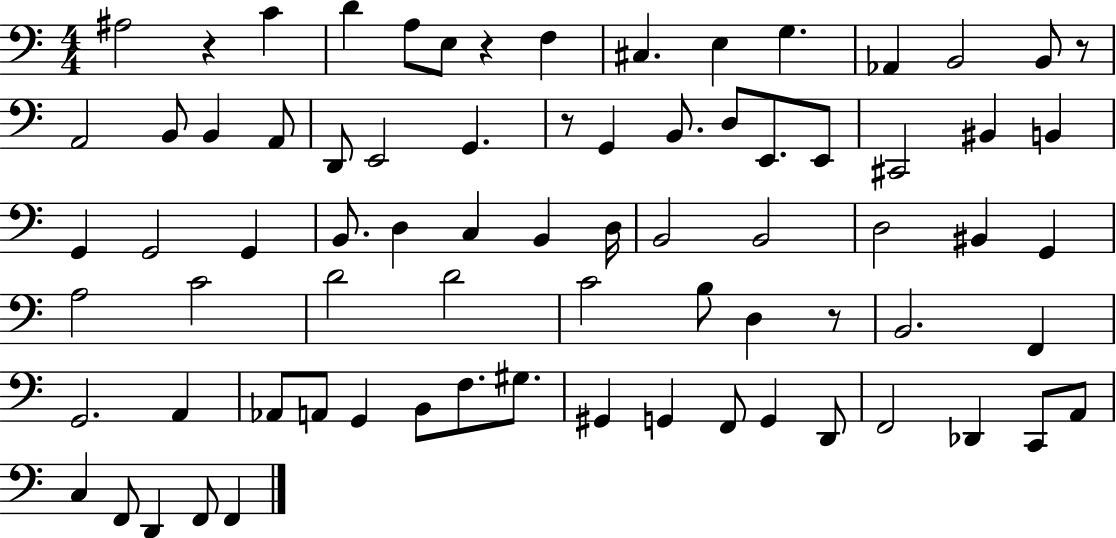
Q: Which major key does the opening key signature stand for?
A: C major